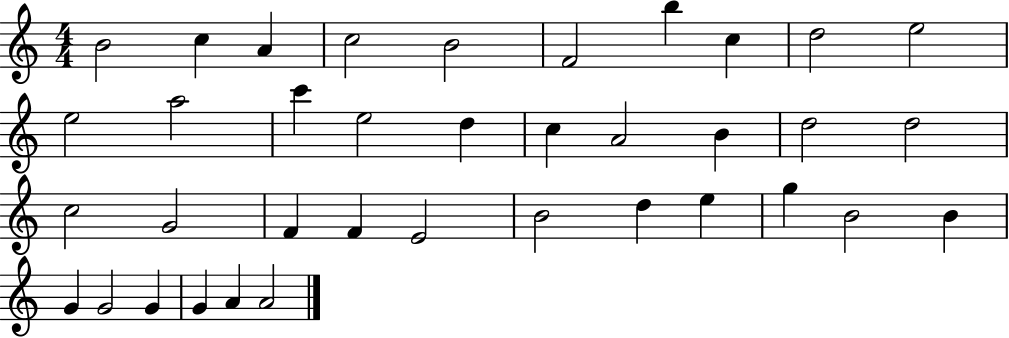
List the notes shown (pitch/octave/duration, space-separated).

B4/h C5/q A4/q C5/h B4/h F4/h B5/q C5/q D5/h E5/h E5/h A5/h C6/q E5/h D5/q C5/q A4/h B4/q D5/h D5/h C5/h G4/h F4/q F4/q E4/h B4/h D5/q E5/q G5/q B4/h B4/q G4/q G4/h G4/q G4/q A4/q A4/h